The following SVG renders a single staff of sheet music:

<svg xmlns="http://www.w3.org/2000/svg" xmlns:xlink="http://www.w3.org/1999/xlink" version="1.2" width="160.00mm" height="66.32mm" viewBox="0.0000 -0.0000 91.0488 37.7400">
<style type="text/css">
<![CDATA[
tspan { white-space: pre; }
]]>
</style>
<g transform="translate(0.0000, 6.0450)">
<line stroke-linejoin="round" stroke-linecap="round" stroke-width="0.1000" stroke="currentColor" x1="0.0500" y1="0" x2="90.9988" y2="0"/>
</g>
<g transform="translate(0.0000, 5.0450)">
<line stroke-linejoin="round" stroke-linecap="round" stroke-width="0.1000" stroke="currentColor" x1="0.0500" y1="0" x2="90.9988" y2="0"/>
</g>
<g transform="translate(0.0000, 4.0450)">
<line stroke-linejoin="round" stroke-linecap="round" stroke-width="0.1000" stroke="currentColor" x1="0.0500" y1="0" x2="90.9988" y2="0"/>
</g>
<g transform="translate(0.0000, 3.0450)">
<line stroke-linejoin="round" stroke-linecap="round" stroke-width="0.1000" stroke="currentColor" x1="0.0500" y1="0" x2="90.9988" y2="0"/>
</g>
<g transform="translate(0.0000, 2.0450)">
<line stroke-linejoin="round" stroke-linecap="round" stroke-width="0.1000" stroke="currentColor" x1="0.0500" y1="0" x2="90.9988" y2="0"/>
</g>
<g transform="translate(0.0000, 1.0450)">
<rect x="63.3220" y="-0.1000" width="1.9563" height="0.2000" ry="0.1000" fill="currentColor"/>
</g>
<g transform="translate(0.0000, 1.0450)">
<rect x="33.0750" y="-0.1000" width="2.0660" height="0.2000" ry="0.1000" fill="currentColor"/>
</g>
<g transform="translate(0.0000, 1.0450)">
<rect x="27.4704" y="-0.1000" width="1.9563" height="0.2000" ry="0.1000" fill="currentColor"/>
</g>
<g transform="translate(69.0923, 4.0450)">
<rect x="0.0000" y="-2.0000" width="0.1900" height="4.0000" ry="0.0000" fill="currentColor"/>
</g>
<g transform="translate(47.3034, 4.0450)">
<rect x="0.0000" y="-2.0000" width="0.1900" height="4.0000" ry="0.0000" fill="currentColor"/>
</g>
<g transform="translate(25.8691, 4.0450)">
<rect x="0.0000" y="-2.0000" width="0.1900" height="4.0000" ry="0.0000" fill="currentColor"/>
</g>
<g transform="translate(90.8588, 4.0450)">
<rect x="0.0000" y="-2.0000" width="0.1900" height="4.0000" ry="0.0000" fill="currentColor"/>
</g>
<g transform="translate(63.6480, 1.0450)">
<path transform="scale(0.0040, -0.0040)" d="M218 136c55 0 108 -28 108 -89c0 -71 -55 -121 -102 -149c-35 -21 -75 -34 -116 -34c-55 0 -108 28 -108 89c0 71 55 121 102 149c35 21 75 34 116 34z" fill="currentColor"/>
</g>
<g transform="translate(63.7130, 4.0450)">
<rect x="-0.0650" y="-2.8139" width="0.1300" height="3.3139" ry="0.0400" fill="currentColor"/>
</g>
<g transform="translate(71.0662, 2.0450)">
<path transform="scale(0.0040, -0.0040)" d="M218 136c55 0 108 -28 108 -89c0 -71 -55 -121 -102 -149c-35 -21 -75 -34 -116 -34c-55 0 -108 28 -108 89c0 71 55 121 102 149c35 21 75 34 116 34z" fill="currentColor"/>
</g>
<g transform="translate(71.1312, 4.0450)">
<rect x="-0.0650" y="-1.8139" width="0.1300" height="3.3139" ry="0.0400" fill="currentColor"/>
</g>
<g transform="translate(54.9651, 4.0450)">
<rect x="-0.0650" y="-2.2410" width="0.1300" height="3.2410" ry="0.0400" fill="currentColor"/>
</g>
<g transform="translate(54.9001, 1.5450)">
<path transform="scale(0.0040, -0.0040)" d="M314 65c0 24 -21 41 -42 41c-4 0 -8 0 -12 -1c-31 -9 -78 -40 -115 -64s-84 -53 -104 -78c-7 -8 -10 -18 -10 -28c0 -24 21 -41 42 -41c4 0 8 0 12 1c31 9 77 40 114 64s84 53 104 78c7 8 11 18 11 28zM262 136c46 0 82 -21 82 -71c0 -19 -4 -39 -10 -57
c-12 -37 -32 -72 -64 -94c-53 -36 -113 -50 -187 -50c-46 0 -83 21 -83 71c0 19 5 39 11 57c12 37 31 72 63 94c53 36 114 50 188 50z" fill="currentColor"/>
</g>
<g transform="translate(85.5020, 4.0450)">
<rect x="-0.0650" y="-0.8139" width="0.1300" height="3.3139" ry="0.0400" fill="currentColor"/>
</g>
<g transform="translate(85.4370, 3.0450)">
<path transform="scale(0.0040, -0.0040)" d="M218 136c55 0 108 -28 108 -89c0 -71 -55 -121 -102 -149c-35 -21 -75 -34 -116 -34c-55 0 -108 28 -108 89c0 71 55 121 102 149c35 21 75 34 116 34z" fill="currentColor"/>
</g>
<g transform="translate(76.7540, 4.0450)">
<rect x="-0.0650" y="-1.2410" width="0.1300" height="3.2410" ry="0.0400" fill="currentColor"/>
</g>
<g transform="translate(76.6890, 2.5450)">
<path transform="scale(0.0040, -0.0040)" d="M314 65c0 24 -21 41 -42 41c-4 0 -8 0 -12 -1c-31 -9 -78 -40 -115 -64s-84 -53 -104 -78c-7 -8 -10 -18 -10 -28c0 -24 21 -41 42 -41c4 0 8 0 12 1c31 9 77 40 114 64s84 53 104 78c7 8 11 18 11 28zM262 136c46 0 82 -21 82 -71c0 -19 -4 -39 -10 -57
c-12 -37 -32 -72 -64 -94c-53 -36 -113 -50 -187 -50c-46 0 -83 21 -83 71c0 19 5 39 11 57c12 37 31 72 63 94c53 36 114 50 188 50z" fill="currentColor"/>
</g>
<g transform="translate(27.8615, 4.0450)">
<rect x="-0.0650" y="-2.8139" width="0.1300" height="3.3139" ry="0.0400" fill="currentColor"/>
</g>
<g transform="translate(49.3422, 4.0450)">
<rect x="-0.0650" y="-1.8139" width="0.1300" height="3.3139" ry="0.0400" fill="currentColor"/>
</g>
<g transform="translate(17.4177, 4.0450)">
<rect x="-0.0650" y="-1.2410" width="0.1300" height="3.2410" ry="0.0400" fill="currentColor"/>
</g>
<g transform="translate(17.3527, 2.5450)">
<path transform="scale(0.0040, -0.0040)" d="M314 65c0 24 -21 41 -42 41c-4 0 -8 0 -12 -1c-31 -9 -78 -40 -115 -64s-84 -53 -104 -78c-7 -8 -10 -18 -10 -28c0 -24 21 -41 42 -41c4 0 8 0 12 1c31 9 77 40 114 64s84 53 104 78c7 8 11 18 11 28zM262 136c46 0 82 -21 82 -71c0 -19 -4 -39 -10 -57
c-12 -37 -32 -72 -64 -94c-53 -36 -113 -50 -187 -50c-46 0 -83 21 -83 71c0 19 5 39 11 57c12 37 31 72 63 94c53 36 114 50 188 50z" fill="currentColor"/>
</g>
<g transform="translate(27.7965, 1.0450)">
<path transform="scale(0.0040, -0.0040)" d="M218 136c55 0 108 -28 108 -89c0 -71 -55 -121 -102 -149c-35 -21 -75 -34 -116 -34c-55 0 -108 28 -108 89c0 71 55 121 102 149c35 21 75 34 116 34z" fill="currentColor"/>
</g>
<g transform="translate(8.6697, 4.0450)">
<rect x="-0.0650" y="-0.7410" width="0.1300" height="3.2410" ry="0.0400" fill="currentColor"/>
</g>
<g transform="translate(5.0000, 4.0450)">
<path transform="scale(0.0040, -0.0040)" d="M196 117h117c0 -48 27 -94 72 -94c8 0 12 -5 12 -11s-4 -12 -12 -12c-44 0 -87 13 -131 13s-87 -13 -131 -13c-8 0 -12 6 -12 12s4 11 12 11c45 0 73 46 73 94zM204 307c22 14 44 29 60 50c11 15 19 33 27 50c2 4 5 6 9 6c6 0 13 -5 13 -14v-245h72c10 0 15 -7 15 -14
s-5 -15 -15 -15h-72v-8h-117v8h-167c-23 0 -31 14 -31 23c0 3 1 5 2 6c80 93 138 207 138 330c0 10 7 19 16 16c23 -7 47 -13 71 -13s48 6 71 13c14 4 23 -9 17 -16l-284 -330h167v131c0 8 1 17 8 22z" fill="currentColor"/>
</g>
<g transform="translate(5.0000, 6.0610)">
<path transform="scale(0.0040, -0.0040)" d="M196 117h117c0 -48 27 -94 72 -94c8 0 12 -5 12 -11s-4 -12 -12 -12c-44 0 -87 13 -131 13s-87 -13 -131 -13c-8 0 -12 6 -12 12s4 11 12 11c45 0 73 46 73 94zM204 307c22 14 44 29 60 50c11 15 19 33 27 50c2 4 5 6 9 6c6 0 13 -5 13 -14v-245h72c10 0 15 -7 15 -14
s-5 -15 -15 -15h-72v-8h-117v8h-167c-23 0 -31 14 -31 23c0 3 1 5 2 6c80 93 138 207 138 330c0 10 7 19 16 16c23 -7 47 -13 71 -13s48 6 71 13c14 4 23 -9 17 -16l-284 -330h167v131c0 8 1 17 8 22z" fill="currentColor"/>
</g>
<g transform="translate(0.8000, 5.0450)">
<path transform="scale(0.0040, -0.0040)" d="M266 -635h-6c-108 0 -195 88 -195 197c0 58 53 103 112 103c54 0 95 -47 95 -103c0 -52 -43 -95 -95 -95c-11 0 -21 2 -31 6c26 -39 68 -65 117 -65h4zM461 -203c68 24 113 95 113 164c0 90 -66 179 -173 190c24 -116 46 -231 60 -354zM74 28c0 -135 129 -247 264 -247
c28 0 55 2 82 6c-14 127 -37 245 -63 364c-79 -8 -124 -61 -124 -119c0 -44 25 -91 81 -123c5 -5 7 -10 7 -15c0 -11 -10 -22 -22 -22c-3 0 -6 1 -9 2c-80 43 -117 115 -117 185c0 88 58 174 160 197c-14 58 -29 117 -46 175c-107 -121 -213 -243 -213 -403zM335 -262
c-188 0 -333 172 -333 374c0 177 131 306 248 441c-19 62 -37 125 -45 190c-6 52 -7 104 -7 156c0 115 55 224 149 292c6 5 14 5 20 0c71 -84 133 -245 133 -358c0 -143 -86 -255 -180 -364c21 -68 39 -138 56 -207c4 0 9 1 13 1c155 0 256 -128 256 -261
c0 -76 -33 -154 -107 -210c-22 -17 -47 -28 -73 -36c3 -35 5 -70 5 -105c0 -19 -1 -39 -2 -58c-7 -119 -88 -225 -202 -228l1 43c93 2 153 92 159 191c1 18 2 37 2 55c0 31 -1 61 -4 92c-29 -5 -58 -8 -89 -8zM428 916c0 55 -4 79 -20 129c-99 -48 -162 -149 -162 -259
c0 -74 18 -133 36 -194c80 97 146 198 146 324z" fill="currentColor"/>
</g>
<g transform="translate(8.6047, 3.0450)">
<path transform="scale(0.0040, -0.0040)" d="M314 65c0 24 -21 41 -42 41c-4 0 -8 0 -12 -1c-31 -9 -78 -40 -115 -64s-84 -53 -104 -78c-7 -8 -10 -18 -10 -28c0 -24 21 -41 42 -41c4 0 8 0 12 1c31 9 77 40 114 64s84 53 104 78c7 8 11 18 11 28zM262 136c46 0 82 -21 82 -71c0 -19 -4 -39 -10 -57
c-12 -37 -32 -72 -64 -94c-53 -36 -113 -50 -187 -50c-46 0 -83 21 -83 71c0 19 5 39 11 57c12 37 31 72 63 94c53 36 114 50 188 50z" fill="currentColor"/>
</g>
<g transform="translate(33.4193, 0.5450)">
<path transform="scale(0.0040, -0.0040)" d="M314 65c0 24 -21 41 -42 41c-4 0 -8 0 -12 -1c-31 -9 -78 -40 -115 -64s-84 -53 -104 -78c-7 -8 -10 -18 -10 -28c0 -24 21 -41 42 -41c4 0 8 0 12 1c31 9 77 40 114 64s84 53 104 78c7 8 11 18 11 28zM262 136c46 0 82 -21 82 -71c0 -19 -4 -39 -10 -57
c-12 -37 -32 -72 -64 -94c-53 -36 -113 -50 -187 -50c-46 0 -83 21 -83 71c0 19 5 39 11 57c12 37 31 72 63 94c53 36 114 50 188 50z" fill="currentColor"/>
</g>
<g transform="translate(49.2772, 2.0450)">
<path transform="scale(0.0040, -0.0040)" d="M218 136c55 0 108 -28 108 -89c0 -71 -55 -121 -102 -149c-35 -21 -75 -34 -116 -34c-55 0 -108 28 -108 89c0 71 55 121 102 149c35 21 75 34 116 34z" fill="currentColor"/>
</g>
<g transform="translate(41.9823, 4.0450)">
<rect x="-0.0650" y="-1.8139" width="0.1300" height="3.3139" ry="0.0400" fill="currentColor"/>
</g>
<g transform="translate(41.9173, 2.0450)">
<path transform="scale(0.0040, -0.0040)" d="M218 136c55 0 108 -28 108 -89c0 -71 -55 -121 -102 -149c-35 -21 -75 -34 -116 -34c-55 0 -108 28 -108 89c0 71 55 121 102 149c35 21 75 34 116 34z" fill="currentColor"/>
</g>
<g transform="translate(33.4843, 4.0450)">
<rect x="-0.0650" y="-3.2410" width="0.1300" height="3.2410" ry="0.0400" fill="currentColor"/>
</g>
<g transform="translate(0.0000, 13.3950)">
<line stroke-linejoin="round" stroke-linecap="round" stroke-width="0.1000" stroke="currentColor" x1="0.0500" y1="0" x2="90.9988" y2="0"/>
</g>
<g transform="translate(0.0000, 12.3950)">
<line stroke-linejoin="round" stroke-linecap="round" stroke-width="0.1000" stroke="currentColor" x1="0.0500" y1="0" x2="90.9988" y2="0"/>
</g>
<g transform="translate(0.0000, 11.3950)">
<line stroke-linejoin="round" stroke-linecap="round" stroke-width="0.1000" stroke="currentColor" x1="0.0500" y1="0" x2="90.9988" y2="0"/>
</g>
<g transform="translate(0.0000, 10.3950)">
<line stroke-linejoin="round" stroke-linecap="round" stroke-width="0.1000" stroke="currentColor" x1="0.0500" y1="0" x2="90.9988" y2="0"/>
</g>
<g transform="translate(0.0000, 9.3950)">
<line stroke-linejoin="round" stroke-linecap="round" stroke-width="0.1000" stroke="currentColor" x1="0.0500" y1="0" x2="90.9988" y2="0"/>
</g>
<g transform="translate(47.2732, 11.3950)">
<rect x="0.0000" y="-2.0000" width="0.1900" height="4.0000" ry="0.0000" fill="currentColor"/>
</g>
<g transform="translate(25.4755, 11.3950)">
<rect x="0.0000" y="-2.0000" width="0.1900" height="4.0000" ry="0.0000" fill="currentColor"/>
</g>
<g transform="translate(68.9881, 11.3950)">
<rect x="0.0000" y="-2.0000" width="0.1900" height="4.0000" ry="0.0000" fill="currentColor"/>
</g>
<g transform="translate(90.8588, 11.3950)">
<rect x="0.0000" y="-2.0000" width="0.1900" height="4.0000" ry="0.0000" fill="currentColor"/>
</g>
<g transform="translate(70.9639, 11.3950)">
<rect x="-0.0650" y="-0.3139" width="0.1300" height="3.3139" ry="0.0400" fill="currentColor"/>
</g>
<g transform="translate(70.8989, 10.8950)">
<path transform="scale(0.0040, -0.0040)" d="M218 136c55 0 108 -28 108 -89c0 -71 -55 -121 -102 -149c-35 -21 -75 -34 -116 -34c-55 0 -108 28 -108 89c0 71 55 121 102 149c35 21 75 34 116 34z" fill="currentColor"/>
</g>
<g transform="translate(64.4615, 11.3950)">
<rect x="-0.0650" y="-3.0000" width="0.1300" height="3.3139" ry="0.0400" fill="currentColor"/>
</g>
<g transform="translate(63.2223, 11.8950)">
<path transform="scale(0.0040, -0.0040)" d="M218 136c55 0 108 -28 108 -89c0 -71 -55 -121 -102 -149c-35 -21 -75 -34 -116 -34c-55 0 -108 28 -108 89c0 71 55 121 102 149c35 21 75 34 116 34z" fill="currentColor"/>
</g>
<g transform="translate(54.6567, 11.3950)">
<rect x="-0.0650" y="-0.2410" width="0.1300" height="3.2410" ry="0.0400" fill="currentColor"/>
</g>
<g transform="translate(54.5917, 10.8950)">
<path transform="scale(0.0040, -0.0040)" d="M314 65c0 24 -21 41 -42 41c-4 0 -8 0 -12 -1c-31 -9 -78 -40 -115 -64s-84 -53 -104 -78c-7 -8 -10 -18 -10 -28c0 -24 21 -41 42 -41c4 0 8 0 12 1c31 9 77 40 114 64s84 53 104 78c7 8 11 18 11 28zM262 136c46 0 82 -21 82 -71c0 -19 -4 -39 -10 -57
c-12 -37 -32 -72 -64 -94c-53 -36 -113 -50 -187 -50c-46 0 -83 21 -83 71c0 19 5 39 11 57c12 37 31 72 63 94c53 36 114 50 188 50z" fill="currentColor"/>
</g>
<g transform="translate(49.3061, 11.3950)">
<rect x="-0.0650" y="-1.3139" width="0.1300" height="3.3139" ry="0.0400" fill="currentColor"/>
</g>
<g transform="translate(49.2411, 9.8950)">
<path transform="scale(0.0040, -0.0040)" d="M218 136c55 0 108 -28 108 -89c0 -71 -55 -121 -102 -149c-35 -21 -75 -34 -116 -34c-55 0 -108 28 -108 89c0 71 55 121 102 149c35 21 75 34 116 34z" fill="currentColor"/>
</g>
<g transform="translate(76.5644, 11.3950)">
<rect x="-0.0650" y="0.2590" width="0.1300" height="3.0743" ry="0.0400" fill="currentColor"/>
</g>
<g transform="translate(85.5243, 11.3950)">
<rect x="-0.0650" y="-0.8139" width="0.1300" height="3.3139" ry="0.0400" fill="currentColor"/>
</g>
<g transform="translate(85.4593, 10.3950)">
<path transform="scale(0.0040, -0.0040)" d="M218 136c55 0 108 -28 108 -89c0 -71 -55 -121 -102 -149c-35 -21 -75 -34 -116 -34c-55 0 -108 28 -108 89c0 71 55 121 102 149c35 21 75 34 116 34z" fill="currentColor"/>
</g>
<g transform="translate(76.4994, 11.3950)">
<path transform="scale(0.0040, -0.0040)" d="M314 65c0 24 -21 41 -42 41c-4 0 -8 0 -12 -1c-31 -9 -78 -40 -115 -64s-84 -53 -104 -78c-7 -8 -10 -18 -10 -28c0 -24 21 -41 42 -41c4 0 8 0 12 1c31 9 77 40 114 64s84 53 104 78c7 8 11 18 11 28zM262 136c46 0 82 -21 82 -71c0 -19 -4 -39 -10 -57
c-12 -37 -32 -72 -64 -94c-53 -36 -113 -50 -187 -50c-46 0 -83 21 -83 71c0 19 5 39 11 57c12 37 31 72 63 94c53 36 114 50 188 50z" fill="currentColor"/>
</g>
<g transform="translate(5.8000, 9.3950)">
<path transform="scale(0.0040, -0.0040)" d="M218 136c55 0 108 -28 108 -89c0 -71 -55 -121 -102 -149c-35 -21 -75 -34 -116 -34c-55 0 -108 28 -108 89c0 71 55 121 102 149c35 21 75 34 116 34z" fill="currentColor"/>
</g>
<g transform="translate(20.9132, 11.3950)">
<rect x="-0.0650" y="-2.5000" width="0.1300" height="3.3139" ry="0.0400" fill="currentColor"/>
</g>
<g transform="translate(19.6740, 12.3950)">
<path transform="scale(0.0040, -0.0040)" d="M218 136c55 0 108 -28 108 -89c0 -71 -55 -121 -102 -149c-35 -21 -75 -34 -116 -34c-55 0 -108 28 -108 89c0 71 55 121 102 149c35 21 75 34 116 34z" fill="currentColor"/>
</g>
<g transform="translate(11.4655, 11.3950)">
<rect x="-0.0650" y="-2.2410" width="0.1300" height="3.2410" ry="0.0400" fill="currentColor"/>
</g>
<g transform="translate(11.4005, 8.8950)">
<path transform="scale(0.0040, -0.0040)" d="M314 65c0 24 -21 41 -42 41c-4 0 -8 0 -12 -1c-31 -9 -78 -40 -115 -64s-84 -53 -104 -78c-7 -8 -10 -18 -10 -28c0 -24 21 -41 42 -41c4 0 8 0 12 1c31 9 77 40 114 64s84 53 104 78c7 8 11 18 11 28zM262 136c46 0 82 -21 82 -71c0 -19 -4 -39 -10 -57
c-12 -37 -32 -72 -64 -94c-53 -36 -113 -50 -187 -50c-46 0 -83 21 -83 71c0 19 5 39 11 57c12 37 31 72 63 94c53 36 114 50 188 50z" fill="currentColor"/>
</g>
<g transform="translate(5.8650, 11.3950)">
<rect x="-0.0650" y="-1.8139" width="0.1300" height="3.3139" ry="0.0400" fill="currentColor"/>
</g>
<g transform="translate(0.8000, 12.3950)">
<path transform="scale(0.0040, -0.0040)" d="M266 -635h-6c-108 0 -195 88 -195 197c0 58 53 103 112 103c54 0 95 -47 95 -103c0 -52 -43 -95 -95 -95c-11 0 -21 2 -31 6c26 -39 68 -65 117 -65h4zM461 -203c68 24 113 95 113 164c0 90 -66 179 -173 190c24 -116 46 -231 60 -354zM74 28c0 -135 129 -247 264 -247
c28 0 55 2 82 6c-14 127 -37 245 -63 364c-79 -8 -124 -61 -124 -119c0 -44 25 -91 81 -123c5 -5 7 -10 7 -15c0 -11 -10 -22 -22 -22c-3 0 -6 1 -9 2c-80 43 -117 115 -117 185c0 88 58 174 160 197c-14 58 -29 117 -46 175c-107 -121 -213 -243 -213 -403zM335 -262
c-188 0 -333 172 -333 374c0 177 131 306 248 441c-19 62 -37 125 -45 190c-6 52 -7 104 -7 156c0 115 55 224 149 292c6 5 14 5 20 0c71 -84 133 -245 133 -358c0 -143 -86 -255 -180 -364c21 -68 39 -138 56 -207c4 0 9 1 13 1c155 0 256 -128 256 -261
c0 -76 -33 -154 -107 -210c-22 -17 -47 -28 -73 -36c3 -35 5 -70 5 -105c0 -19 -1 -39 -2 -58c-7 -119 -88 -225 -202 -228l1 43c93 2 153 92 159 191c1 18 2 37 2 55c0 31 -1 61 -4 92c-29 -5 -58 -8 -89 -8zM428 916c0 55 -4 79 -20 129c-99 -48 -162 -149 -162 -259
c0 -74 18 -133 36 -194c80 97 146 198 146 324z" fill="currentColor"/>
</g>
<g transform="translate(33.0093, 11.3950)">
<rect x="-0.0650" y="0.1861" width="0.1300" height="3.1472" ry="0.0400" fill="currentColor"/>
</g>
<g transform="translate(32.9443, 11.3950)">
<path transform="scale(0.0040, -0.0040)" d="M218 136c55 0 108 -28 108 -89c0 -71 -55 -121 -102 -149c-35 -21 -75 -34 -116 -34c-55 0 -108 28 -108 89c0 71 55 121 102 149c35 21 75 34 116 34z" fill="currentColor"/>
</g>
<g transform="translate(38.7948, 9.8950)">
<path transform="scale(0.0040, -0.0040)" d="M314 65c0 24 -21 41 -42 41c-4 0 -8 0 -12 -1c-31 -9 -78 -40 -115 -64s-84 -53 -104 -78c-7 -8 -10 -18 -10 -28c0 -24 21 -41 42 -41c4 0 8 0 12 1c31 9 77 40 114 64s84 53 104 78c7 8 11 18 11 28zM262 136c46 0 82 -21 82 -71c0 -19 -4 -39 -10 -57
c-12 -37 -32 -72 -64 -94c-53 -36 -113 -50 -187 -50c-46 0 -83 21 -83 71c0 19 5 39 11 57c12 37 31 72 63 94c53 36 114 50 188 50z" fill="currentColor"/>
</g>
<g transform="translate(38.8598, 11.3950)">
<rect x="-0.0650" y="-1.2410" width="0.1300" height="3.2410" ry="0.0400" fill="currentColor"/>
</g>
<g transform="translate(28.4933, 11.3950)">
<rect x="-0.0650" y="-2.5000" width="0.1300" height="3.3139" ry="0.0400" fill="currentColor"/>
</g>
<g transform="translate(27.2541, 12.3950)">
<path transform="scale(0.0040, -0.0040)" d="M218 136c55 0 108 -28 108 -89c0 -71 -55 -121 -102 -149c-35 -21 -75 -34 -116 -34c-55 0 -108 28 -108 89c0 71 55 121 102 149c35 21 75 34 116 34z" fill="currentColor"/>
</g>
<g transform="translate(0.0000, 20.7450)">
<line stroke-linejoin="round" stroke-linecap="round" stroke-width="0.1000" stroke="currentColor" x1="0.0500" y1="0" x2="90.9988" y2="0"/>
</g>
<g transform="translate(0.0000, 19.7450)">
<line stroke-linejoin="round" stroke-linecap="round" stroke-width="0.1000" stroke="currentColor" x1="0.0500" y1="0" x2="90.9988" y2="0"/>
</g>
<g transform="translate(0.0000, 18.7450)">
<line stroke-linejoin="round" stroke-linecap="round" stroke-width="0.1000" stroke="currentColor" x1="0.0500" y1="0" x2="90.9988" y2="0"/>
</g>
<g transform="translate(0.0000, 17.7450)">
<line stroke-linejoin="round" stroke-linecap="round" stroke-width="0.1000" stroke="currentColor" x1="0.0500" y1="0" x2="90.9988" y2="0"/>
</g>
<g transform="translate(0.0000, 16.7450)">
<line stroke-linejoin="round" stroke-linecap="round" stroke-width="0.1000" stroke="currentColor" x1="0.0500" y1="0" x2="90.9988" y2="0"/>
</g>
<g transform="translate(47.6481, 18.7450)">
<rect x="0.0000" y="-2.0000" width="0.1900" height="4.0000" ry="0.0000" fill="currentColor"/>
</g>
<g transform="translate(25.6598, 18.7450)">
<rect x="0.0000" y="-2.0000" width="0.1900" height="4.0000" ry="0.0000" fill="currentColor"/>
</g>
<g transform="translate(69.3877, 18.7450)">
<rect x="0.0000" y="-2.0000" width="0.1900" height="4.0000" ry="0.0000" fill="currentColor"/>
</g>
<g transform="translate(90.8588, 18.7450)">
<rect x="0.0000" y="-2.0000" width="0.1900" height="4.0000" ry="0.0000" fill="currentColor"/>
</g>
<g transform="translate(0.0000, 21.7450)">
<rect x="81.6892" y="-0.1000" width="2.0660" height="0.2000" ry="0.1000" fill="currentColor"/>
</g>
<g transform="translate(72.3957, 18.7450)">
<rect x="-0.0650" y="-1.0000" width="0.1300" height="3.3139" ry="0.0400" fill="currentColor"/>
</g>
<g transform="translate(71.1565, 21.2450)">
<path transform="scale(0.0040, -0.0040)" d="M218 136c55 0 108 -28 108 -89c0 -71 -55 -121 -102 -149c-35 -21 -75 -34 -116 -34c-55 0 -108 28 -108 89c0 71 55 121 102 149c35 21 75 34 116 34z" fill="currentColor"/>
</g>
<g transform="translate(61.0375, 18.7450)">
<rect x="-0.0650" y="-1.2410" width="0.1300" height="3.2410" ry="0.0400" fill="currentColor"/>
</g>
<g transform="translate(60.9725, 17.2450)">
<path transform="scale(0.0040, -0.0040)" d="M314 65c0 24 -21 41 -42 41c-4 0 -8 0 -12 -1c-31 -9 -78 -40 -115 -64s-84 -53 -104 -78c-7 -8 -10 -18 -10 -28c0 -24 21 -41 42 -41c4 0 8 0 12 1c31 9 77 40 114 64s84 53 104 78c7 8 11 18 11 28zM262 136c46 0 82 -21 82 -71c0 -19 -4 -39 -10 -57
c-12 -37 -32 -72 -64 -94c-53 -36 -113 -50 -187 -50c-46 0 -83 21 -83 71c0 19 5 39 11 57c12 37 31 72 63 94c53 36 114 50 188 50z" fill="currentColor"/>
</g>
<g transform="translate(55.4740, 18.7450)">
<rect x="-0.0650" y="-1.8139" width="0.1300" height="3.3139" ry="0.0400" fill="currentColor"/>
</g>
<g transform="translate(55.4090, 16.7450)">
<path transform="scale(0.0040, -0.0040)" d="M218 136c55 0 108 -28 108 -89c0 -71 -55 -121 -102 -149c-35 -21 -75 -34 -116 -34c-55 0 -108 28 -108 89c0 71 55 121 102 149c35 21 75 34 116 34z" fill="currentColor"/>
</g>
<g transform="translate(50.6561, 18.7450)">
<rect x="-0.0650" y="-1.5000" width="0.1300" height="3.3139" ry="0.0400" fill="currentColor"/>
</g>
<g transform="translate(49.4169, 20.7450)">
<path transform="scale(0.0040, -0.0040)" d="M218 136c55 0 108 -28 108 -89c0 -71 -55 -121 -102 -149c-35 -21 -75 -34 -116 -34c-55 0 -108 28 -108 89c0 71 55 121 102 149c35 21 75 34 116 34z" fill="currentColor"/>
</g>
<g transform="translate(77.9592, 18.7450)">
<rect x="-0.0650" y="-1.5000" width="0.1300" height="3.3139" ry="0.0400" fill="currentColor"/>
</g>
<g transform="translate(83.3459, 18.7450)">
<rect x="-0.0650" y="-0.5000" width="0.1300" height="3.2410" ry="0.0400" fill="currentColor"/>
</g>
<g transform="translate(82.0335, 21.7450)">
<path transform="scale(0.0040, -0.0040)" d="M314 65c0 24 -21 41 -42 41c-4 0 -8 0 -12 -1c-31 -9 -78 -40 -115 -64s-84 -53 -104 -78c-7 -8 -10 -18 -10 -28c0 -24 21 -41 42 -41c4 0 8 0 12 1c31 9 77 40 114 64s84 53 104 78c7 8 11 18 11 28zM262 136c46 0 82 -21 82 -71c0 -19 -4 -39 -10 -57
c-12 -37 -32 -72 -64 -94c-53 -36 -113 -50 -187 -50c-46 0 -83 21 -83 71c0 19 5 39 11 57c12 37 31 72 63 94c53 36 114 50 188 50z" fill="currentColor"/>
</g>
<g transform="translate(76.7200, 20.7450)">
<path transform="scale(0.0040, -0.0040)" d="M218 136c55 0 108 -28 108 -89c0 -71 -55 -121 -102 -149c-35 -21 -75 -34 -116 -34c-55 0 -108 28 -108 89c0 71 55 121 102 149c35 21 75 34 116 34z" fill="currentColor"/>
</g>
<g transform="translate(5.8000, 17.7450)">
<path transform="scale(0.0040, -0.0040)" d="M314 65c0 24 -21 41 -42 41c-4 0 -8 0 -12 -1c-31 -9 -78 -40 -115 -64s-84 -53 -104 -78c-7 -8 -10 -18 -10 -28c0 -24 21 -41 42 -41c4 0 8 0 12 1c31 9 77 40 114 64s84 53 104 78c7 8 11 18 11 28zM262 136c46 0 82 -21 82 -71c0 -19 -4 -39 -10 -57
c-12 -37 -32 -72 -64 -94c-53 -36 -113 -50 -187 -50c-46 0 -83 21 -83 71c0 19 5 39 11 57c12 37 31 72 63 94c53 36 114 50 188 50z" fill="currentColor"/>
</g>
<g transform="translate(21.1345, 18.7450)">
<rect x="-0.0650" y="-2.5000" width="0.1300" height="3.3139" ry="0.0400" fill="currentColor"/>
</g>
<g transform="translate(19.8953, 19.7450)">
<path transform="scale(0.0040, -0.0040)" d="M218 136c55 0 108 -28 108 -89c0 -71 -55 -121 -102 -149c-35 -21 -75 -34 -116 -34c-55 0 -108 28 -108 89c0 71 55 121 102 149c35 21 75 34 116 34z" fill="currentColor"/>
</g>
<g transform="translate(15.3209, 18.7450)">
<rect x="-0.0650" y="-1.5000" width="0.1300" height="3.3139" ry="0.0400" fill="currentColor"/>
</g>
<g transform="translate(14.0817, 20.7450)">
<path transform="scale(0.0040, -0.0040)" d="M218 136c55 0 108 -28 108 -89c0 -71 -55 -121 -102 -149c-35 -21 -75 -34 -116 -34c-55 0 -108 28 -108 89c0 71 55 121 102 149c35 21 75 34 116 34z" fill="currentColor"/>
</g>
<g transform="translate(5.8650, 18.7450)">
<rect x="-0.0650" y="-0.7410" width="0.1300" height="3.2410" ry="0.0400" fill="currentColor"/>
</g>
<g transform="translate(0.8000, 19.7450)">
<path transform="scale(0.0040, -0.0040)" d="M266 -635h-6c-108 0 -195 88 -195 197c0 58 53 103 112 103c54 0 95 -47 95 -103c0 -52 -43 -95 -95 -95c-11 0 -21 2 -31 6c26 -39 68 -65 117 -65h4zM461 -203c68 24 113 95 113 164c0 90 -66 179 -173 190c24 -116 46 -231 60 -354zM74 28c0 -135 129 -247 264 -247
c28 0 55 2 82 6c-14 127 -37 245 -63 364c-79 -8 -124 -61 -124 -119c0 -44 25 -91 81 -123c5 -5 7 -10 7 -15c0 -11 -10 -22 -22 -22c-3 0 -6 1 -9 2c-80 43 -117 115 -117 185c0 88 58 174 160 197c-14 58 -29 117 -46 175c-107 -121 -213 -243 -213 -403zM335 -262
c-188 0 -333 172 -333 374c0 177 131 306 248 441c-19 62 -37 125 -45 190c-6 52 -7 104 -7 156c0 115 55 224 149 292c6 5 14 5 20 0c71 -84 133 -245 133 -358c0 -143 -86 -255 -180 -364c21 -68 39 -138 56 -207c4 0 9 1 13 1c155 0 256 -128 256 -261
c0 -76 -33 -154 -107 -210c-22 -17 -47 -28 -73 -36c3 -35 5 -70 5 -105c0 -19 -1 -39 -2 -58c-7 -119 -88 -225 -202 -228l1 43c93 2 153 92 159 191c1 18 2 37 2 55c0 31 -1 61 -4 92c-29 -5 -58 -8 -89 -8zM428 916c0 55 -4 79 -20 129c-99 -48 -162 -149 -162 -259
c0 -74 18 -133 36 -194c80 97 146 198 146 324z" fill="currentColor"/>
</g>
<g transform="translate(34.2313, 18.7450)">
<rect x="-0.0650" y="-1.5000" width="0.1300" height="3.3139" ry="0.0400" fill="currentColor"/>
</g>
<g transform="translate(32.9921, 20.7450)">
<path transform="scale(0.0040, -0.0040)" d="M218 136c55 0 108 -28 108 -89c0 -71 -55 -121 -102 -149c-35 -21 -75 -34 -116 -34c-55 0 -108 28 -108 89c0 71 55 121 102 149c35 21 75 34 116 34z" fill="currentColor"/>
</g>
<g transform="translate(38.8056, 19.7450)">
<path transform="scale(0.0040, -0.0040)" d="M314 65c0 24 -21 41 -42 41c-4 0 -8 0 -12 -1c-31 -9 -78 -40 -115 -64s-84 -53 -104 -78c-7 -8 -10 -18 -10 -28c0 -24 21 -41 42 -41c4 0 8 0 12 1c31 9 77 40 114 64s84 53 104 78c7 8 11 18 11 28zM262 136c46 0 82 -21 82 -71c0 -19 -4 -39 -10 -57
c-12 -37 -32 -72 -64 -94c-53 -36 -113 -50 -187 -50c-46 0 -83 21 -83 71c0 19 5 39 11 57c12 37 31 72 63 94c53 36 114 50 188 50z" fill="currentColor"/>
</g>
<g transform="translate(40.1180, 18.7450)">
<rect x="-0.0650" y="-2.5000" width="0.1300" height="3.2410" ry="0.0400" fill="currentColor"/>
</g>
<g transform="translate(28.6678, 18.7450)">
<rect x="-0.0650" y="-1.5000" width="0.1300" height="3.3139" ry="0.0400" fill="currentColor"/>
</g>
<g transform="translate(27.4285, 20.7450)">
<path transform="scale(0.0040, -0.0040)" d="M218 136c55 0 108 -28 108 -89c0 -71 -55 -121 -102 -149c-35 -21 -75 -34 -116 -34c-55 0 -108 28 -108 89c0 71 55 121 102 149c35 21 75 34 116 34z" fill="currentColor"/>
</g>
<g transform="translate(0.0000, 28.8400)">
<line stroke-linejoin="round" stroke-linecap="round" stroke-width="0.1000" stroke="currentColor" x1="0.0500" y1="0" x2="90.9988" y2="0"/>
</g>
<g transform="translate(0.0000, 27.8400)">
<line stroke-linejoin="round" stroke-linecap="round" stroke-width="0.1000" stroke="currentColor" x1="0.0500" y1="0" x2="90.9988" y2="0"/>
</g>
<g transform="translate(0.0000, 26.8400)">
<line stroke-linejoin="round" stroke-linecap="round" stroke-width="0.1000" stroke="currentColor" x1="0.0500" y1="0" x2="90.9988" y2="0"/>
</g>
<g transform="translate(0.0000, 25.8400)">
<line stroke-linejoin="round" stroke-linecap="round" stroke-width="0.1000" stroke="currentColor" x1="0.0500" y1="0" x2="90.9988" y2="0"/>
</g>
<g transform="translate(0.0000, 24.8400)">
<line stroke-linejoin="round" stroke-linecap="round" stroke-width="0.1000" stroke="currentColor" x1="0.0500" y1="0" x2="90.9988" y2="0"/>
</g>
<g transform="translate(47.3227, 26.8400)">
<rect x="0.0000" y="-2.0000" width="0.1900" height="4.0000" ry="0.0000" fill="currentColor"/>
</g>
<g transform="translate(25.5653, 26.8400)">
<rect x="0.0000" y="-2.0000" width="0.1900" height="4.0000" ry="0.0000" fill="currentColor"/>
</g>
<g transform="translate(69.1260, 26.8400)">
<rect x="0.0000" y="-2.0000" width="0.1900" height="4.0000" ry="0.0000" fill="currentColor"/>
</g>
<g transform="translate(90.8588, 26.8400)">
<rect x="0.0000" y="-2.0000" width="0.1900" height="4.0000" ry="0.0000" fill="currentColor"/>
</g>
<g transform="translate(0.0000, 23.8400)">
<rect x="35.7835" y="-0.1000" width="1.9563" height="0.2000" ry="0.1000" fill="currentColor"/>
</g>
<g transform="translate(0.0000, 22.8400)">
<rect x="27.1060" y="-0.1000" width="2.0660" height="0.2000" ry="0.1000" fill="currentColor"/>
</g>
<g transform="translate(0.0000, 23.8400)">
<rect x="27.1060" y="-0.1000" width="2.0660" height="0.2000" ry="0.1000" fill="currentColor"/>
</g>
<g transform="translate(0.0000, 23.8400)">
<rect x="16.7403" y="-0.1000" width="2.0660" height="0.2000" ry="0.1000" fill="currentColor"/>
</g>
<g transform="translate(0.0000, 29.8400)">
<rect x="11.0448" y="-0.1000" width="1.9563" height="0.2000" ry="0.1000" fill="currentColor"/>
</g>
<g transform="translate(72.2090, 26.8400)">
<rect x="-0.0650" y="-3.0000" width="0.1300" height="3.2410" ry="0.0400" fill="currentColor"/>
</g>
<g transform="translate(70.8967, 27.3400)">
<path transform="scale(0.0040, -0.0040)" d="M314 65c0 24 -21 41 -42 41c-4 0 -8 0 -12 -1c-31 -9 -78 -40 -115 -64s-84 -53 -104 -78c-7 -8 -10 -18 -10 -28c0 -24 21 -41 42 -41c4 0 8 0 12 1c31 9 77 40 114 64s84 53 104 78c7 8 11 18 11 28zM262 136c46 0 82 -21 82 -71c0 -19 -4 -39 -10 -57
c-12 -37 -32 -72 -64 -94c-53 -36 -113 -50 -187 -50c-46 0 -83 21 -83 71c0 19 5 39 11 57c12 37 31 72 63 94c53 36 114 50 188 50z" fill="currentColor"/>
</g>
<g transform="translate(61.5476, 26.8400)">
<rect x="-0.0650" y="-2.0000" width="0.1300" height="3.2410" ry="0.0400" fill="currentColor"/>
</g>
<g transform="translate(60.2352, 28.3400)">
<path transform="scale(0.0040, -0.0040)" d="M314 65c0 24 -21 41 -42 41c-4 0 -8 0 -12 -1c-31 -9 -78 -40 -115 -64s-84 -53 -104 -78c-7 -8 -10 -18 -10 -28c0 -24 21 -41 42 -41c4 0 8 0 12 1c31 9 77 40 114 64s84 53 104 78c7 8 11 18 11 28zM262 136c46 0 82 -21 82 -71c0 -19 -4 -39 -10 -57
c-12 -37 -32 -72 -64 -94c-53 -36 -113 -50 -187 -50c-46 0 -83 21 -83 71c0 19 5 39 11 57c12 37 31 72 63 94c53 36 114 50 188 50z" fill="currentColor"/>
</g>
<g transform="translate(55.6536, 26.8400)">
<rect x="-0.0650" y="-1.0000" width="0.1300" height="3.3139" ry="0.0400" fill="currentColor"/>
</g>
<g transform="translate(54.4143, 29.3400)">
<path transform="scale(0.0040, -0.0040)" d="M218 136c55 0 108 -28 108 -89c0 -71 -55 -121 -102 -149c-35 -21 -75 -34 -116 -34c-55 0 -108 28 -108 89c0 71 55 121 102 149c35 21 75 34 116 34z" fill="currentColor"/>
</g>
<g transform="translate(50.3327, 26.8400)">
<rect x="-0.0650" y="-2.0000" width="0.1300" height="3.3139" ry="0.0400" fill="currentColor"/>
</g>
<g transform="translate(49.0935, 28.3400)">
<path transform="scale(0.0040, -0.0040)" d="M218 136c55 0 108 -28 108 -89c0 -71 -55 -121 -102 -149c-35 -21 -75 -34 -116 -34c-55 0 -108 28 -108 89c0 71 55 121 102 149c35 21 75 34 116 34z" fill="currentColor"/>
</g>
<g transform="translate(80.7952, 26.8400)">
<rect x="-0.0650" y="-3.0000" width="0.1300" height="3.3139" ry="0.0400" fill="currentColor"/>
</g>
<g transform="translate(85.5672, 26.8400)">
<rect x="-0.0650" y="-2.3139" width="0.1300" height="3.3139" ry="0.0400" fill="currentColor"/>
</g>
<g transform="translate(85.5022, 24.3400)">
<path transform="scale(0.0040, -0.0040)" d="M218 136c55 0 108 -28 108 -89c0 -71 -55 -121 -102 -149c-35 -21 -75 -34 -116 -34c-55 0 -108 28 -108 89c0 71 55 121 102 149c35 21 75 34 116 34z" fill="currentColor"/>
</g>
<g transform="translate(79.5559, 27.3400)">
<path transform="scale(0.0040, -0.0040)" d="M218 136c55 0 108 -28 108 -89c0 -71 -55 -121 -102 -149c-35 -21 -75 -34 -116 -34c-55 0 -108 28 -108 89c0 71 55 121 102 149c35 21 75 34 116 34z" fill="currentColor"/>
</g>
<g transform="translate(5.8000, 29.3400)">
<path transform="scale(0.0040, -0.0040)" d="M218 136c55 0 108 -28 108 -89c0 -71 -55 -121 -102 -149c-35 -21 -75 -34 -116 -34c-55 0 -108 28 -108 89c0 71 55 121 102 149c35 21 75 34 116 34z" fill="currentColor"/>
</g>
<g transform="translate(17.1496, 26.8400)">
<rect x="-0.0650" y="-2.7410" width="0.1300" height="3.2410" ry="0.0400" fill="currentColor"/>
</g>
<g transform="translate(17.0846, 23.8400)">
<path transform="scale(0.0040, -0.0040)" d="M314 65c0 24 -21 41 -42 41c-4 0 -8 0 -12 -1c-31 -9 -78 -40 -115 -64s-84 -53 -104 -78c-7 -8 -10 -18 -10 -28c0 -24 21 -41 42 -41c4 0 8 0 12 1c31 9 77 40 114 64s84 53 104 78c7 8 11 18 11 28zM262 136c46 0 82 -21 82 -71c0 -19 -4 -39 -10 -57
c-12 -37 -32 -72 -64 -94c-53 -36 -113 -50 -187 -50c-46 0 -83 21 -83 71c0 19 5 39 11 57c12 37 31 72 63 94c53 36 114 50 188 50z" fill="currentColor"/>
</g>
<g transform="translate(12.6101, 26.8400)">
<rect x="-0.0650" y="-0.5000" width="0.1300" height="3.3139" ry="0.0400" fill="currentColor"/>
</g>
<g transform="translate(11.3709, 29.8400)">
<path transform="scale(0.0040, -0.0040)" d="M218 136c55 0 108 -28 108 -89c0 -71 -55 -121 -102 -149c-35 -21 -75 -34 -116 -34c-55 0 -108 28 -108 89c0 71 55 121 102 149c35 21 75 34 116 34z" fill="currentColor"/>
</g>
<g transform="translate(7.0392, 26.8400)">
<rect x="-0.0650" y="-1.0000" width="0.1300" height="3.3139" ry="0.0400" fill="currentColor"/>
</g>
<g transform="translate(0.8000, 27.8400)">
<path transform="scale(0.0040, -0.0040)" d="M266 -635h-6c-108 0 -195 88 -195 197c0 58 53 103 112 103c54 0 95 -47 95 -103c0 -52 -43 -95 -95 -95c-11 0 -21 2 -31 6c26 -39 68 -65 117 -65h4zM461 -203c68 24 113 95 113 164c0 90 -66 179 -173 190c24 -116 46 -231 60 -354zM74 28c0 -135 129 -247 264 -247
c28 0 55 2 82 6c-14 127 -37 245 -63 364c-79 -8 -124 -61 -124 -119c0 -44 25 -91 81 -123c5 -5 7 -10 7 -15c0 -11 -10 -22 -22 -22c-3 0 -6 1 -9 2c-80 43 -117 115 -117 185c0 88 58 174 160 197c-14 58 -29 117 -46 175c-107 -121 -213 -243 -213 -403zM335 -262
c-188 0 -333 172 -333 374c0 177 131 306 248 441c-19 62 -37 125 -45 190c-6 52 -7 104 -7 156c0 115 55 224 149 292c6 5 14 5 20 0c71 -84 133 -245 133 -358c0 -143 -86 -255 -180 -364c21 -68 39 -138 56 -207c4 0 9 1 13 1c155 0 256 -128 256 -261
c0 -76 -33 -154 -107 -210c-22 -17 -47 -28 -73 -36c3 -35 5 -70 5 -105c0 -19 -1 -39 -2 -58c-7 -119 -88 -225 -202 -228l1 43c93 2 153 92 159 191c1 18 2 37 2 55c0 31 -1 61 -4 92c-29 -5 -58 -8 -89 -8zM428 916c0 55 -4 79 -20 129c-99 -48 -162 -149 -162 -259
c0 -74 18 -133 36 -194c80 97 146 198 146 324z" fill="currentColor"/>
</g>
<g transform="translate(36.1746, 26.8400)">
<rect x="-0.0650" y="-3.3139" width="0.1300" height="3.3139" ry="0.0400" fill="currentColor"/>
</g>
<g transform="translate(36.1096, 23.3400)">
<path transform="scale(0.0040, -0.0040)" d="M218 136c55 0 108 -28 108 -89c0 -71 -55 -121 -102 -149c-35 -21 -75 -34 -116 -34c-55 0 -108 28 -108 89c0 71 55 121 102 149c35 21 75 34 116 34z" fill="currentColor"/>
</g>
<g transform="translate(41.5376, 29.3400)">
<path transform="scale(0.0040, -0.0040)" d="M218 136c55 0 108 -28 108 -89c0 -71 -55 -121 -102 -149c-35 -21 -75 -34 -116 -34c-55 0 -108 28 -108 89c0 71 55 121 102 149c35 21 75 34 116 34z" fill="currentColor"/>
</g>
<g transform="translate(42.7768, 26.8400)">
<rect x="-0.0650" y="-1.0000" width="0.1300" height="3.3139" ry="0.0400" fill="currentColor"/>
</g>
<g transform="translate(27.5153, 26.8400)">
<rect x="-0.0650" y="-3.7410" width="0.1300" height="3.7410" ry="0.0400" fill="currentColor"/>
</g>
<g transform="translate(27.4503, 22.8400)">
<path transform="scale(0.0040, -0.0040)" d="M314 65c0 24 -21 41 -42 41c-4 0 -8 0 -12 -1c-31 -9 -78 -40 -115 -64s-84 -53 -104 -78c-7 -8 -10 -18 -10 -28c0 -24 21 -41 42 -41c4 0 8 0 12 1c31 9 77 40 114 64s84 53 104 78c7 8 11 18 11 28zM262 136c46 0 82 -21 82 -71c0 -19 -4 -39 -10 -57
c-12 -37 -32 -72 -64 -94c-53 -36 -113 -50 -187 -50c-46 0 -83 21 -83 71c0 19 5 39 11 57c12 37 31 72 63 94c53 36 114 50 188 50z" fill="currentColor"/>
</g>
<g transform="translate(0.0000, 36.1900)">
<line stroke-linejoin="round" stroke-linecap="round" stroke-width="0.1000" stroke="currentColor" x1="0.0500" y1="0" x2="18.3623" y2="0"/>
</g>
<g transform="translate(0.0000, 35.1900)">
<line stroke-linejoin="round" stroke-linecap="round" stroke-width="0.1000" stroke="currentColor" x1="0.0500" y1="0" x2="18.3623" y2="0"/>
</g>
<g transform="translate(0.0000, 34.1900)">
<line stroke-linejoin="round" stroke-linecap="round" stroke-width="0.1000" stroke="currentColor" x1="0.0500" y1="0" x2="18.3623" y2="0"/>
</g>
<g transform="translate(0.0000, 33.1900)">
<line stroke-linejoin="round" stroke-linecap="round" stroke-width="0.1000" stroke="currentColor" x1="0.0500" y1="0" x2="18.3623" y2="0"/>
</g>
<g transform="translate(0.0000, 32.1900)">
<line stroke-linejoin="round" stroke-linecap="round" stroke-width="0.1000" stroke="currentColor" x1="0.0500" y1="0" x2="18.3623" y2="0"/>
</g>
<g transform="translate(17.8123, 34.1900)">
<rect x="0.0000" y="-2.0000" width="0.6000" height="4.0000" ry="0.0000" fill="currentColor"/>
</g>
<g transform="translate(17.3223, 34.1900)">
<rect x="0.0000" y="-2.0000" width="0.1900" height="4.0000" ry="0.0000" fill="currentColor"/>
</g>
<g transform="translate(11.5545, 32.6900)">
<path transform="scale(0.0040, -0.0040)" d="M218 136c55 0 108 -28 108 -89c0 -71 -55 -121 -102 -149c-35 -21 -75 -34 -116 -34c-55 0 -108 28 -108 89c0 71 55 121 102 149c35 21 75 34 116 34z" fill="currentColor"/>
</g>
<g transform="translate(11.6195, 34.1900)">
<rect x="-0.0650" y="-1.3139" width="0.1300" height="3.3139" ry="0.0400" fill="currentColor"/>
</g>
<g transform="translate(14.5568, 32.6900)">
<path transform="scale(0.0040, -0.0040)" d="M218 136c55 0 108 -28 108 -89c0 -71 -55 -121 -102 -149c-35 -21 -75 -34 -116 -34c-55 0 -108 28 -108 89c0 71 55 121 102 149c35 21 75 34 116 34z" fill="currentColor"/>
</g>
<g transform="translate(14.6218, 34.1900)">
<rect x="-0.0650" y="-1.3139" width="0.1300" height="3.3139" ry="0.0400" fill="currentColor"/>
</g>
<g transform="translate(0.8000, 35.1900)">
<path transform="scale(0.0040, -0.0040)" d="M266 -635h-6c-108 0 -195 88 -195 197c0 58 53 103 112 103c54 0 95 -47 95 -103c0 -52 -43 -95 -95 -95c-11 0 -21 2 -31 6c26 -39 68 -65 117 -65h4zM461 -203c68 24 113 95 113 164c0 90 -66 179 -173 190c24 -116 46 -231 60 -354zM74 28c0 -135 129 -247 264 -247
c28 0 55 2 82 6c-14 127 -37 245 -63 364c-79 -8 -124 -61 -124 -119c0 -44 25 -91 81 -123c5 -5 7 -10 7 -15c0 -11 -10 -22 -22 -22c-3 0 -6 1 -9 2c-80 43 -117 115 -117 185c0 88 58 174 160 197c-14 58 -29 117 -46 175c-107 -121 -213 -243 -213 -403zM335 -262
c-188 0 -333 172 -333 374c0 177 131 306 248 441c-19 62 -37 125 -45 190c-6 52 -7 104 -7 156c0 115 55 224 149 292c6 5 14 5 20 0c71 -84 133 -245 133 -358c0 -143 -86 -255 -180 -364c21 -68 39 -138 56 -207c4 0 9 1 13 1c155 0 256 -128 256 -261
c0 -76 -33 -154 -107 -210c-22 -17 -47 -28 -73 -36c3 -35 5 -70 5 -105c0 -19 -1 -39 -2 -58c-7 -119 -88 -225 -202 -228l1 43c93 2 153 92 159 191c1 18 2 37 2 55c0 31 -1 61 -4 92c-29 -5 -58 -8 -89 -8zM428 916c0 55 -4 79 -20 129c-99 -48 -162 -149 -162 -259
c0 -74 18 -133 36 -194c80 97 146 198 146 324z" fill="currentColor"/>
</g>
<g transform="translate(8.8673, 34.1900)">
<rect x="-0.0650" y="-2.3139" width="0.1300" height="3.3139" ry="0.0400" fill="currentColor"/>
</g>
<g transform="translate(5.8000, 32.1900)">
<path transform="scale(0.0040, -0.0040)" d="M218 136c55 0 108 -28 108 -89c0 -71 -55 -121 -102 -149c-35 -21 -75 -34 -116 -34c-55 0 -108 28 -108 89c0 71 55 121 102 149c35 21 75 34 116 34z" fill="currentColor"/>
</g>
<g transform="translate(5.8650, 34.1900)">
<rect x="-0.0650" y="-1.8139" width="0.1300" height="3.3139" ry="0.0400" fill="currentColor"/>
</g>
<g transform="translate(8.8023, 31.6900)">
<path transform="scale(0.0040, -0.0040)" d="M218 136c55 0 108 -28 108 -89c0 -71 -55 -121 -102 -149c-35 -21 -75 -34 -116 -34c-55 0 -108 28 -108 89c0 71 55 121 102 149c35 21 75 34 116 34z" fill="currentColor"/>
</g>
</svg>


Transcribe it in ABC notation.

X:1
T:
M:4/4
L:1/8
K:C
d4 e4 | a2 b4 f2 | f2 g4 a2 | f2 e4 d2 |
f2 g4 G2 | G2 B2 e4 | e2 c4 A2 | c2 B4 d2 |
d4 E2 G2 | E2 E2 G4 | E2 f2 e4 | D2 E2 C4 |
D2 C2 a4 | c'4 b2 D2 | F2 D2 F4 | A4 A2 g2 |
f2 g2 e2 e2 |]